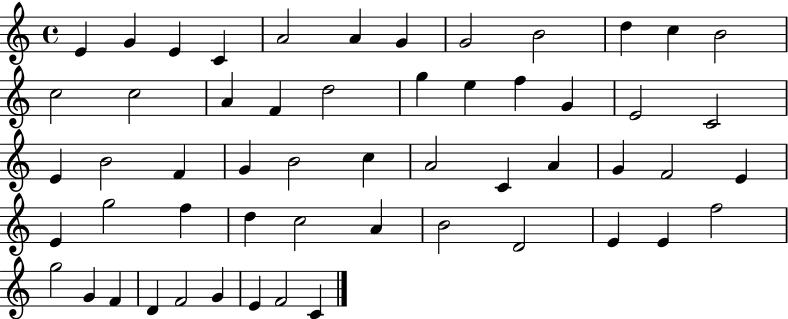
{
  \clef treble
  \time 4/4
  \defaultTimeSignature
  \key c \major
  e'4 g'4 e'4 c'4 | a'2 a'4 g'4 | g'2 b'2 | d''4 c''4 b'2 | \break c''2 c''2 | a'4 f'4 d''2 | g''4 e''4 f''4 g'4 | e'2 c'2 | \break e'4 b'2 f'4 | g'4 b'2 c''4 | a'2 c'4 a'4 | g'4 f'2 e'4 | \break e'4 g''2 f''4 | d''4 c''2 a'4 | b'2 d'2 | e'4 e'4 f''2 | \break g''2 g'4 f'4 | d'4 f'2 g'4 | e'4 f'2 c'4 | \bar "|."
}